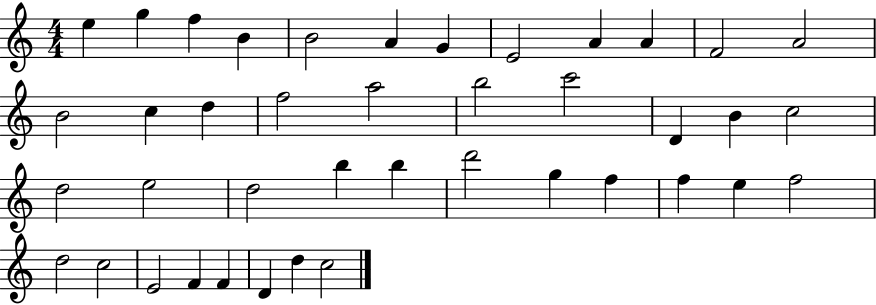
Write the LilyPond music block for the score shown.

{
  \clef treble
  \numericTimeSignature
  \time 4/4
  \key c \major
  e''4 g''4 f''4 b'4 | b'2 a'4 g'4 | e'2 a'4 a'4 | f'2 a'2 | \break b'2 c''4 d''4 | f''2 a''2 | b''2 c'''2 | d'4 b'4 c''2 | \break d''2 e''2 | d''2 b''4 b''4 | d'''2 g''4 f''4 | f''4 e''4 f''2 | \break d''2 c''2 | e'2 f'4 f'4 | d'4 d''4 c''2 | \bar "|."
}